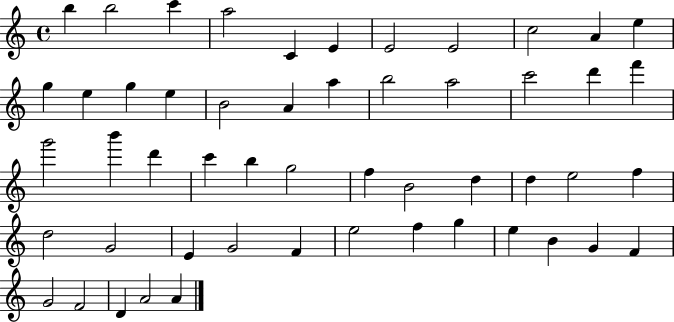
X:1
T:
M:C
L:1/8
K:C
b2 b4 c'2 | a4 C2 E2 | E4 E4 | c4 A2 e2 |
g2 e2 g2 e2 | B4 A2 a2 | b4 a4 | c'4 d'2 f'2 |
g'4 b'2 d'2 | c'2 b2 g4 | f2 B4 d2 | d2 e4 f2 |
d4 G4 | E2 G4 F2 | e4 f2 g2 | e2 B2 G2 F2 |
G4 F4 | D2 A4 A2 |]